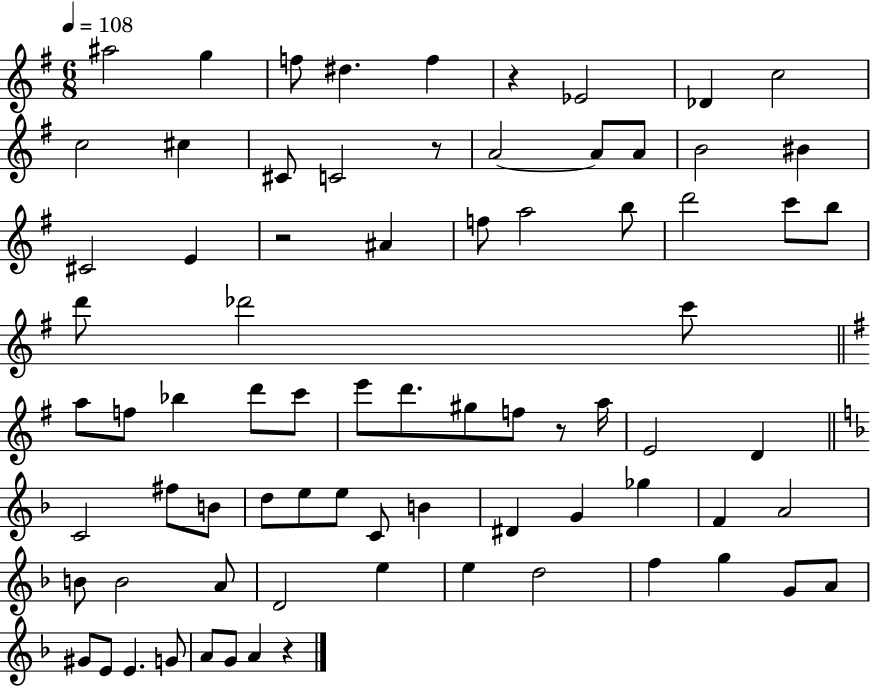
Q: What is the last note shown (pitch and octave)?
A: A4